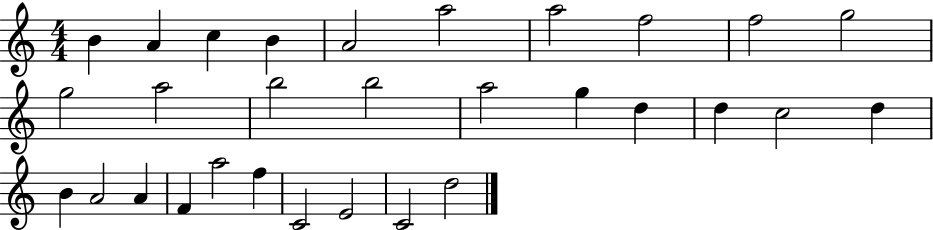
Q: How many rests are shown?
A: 0